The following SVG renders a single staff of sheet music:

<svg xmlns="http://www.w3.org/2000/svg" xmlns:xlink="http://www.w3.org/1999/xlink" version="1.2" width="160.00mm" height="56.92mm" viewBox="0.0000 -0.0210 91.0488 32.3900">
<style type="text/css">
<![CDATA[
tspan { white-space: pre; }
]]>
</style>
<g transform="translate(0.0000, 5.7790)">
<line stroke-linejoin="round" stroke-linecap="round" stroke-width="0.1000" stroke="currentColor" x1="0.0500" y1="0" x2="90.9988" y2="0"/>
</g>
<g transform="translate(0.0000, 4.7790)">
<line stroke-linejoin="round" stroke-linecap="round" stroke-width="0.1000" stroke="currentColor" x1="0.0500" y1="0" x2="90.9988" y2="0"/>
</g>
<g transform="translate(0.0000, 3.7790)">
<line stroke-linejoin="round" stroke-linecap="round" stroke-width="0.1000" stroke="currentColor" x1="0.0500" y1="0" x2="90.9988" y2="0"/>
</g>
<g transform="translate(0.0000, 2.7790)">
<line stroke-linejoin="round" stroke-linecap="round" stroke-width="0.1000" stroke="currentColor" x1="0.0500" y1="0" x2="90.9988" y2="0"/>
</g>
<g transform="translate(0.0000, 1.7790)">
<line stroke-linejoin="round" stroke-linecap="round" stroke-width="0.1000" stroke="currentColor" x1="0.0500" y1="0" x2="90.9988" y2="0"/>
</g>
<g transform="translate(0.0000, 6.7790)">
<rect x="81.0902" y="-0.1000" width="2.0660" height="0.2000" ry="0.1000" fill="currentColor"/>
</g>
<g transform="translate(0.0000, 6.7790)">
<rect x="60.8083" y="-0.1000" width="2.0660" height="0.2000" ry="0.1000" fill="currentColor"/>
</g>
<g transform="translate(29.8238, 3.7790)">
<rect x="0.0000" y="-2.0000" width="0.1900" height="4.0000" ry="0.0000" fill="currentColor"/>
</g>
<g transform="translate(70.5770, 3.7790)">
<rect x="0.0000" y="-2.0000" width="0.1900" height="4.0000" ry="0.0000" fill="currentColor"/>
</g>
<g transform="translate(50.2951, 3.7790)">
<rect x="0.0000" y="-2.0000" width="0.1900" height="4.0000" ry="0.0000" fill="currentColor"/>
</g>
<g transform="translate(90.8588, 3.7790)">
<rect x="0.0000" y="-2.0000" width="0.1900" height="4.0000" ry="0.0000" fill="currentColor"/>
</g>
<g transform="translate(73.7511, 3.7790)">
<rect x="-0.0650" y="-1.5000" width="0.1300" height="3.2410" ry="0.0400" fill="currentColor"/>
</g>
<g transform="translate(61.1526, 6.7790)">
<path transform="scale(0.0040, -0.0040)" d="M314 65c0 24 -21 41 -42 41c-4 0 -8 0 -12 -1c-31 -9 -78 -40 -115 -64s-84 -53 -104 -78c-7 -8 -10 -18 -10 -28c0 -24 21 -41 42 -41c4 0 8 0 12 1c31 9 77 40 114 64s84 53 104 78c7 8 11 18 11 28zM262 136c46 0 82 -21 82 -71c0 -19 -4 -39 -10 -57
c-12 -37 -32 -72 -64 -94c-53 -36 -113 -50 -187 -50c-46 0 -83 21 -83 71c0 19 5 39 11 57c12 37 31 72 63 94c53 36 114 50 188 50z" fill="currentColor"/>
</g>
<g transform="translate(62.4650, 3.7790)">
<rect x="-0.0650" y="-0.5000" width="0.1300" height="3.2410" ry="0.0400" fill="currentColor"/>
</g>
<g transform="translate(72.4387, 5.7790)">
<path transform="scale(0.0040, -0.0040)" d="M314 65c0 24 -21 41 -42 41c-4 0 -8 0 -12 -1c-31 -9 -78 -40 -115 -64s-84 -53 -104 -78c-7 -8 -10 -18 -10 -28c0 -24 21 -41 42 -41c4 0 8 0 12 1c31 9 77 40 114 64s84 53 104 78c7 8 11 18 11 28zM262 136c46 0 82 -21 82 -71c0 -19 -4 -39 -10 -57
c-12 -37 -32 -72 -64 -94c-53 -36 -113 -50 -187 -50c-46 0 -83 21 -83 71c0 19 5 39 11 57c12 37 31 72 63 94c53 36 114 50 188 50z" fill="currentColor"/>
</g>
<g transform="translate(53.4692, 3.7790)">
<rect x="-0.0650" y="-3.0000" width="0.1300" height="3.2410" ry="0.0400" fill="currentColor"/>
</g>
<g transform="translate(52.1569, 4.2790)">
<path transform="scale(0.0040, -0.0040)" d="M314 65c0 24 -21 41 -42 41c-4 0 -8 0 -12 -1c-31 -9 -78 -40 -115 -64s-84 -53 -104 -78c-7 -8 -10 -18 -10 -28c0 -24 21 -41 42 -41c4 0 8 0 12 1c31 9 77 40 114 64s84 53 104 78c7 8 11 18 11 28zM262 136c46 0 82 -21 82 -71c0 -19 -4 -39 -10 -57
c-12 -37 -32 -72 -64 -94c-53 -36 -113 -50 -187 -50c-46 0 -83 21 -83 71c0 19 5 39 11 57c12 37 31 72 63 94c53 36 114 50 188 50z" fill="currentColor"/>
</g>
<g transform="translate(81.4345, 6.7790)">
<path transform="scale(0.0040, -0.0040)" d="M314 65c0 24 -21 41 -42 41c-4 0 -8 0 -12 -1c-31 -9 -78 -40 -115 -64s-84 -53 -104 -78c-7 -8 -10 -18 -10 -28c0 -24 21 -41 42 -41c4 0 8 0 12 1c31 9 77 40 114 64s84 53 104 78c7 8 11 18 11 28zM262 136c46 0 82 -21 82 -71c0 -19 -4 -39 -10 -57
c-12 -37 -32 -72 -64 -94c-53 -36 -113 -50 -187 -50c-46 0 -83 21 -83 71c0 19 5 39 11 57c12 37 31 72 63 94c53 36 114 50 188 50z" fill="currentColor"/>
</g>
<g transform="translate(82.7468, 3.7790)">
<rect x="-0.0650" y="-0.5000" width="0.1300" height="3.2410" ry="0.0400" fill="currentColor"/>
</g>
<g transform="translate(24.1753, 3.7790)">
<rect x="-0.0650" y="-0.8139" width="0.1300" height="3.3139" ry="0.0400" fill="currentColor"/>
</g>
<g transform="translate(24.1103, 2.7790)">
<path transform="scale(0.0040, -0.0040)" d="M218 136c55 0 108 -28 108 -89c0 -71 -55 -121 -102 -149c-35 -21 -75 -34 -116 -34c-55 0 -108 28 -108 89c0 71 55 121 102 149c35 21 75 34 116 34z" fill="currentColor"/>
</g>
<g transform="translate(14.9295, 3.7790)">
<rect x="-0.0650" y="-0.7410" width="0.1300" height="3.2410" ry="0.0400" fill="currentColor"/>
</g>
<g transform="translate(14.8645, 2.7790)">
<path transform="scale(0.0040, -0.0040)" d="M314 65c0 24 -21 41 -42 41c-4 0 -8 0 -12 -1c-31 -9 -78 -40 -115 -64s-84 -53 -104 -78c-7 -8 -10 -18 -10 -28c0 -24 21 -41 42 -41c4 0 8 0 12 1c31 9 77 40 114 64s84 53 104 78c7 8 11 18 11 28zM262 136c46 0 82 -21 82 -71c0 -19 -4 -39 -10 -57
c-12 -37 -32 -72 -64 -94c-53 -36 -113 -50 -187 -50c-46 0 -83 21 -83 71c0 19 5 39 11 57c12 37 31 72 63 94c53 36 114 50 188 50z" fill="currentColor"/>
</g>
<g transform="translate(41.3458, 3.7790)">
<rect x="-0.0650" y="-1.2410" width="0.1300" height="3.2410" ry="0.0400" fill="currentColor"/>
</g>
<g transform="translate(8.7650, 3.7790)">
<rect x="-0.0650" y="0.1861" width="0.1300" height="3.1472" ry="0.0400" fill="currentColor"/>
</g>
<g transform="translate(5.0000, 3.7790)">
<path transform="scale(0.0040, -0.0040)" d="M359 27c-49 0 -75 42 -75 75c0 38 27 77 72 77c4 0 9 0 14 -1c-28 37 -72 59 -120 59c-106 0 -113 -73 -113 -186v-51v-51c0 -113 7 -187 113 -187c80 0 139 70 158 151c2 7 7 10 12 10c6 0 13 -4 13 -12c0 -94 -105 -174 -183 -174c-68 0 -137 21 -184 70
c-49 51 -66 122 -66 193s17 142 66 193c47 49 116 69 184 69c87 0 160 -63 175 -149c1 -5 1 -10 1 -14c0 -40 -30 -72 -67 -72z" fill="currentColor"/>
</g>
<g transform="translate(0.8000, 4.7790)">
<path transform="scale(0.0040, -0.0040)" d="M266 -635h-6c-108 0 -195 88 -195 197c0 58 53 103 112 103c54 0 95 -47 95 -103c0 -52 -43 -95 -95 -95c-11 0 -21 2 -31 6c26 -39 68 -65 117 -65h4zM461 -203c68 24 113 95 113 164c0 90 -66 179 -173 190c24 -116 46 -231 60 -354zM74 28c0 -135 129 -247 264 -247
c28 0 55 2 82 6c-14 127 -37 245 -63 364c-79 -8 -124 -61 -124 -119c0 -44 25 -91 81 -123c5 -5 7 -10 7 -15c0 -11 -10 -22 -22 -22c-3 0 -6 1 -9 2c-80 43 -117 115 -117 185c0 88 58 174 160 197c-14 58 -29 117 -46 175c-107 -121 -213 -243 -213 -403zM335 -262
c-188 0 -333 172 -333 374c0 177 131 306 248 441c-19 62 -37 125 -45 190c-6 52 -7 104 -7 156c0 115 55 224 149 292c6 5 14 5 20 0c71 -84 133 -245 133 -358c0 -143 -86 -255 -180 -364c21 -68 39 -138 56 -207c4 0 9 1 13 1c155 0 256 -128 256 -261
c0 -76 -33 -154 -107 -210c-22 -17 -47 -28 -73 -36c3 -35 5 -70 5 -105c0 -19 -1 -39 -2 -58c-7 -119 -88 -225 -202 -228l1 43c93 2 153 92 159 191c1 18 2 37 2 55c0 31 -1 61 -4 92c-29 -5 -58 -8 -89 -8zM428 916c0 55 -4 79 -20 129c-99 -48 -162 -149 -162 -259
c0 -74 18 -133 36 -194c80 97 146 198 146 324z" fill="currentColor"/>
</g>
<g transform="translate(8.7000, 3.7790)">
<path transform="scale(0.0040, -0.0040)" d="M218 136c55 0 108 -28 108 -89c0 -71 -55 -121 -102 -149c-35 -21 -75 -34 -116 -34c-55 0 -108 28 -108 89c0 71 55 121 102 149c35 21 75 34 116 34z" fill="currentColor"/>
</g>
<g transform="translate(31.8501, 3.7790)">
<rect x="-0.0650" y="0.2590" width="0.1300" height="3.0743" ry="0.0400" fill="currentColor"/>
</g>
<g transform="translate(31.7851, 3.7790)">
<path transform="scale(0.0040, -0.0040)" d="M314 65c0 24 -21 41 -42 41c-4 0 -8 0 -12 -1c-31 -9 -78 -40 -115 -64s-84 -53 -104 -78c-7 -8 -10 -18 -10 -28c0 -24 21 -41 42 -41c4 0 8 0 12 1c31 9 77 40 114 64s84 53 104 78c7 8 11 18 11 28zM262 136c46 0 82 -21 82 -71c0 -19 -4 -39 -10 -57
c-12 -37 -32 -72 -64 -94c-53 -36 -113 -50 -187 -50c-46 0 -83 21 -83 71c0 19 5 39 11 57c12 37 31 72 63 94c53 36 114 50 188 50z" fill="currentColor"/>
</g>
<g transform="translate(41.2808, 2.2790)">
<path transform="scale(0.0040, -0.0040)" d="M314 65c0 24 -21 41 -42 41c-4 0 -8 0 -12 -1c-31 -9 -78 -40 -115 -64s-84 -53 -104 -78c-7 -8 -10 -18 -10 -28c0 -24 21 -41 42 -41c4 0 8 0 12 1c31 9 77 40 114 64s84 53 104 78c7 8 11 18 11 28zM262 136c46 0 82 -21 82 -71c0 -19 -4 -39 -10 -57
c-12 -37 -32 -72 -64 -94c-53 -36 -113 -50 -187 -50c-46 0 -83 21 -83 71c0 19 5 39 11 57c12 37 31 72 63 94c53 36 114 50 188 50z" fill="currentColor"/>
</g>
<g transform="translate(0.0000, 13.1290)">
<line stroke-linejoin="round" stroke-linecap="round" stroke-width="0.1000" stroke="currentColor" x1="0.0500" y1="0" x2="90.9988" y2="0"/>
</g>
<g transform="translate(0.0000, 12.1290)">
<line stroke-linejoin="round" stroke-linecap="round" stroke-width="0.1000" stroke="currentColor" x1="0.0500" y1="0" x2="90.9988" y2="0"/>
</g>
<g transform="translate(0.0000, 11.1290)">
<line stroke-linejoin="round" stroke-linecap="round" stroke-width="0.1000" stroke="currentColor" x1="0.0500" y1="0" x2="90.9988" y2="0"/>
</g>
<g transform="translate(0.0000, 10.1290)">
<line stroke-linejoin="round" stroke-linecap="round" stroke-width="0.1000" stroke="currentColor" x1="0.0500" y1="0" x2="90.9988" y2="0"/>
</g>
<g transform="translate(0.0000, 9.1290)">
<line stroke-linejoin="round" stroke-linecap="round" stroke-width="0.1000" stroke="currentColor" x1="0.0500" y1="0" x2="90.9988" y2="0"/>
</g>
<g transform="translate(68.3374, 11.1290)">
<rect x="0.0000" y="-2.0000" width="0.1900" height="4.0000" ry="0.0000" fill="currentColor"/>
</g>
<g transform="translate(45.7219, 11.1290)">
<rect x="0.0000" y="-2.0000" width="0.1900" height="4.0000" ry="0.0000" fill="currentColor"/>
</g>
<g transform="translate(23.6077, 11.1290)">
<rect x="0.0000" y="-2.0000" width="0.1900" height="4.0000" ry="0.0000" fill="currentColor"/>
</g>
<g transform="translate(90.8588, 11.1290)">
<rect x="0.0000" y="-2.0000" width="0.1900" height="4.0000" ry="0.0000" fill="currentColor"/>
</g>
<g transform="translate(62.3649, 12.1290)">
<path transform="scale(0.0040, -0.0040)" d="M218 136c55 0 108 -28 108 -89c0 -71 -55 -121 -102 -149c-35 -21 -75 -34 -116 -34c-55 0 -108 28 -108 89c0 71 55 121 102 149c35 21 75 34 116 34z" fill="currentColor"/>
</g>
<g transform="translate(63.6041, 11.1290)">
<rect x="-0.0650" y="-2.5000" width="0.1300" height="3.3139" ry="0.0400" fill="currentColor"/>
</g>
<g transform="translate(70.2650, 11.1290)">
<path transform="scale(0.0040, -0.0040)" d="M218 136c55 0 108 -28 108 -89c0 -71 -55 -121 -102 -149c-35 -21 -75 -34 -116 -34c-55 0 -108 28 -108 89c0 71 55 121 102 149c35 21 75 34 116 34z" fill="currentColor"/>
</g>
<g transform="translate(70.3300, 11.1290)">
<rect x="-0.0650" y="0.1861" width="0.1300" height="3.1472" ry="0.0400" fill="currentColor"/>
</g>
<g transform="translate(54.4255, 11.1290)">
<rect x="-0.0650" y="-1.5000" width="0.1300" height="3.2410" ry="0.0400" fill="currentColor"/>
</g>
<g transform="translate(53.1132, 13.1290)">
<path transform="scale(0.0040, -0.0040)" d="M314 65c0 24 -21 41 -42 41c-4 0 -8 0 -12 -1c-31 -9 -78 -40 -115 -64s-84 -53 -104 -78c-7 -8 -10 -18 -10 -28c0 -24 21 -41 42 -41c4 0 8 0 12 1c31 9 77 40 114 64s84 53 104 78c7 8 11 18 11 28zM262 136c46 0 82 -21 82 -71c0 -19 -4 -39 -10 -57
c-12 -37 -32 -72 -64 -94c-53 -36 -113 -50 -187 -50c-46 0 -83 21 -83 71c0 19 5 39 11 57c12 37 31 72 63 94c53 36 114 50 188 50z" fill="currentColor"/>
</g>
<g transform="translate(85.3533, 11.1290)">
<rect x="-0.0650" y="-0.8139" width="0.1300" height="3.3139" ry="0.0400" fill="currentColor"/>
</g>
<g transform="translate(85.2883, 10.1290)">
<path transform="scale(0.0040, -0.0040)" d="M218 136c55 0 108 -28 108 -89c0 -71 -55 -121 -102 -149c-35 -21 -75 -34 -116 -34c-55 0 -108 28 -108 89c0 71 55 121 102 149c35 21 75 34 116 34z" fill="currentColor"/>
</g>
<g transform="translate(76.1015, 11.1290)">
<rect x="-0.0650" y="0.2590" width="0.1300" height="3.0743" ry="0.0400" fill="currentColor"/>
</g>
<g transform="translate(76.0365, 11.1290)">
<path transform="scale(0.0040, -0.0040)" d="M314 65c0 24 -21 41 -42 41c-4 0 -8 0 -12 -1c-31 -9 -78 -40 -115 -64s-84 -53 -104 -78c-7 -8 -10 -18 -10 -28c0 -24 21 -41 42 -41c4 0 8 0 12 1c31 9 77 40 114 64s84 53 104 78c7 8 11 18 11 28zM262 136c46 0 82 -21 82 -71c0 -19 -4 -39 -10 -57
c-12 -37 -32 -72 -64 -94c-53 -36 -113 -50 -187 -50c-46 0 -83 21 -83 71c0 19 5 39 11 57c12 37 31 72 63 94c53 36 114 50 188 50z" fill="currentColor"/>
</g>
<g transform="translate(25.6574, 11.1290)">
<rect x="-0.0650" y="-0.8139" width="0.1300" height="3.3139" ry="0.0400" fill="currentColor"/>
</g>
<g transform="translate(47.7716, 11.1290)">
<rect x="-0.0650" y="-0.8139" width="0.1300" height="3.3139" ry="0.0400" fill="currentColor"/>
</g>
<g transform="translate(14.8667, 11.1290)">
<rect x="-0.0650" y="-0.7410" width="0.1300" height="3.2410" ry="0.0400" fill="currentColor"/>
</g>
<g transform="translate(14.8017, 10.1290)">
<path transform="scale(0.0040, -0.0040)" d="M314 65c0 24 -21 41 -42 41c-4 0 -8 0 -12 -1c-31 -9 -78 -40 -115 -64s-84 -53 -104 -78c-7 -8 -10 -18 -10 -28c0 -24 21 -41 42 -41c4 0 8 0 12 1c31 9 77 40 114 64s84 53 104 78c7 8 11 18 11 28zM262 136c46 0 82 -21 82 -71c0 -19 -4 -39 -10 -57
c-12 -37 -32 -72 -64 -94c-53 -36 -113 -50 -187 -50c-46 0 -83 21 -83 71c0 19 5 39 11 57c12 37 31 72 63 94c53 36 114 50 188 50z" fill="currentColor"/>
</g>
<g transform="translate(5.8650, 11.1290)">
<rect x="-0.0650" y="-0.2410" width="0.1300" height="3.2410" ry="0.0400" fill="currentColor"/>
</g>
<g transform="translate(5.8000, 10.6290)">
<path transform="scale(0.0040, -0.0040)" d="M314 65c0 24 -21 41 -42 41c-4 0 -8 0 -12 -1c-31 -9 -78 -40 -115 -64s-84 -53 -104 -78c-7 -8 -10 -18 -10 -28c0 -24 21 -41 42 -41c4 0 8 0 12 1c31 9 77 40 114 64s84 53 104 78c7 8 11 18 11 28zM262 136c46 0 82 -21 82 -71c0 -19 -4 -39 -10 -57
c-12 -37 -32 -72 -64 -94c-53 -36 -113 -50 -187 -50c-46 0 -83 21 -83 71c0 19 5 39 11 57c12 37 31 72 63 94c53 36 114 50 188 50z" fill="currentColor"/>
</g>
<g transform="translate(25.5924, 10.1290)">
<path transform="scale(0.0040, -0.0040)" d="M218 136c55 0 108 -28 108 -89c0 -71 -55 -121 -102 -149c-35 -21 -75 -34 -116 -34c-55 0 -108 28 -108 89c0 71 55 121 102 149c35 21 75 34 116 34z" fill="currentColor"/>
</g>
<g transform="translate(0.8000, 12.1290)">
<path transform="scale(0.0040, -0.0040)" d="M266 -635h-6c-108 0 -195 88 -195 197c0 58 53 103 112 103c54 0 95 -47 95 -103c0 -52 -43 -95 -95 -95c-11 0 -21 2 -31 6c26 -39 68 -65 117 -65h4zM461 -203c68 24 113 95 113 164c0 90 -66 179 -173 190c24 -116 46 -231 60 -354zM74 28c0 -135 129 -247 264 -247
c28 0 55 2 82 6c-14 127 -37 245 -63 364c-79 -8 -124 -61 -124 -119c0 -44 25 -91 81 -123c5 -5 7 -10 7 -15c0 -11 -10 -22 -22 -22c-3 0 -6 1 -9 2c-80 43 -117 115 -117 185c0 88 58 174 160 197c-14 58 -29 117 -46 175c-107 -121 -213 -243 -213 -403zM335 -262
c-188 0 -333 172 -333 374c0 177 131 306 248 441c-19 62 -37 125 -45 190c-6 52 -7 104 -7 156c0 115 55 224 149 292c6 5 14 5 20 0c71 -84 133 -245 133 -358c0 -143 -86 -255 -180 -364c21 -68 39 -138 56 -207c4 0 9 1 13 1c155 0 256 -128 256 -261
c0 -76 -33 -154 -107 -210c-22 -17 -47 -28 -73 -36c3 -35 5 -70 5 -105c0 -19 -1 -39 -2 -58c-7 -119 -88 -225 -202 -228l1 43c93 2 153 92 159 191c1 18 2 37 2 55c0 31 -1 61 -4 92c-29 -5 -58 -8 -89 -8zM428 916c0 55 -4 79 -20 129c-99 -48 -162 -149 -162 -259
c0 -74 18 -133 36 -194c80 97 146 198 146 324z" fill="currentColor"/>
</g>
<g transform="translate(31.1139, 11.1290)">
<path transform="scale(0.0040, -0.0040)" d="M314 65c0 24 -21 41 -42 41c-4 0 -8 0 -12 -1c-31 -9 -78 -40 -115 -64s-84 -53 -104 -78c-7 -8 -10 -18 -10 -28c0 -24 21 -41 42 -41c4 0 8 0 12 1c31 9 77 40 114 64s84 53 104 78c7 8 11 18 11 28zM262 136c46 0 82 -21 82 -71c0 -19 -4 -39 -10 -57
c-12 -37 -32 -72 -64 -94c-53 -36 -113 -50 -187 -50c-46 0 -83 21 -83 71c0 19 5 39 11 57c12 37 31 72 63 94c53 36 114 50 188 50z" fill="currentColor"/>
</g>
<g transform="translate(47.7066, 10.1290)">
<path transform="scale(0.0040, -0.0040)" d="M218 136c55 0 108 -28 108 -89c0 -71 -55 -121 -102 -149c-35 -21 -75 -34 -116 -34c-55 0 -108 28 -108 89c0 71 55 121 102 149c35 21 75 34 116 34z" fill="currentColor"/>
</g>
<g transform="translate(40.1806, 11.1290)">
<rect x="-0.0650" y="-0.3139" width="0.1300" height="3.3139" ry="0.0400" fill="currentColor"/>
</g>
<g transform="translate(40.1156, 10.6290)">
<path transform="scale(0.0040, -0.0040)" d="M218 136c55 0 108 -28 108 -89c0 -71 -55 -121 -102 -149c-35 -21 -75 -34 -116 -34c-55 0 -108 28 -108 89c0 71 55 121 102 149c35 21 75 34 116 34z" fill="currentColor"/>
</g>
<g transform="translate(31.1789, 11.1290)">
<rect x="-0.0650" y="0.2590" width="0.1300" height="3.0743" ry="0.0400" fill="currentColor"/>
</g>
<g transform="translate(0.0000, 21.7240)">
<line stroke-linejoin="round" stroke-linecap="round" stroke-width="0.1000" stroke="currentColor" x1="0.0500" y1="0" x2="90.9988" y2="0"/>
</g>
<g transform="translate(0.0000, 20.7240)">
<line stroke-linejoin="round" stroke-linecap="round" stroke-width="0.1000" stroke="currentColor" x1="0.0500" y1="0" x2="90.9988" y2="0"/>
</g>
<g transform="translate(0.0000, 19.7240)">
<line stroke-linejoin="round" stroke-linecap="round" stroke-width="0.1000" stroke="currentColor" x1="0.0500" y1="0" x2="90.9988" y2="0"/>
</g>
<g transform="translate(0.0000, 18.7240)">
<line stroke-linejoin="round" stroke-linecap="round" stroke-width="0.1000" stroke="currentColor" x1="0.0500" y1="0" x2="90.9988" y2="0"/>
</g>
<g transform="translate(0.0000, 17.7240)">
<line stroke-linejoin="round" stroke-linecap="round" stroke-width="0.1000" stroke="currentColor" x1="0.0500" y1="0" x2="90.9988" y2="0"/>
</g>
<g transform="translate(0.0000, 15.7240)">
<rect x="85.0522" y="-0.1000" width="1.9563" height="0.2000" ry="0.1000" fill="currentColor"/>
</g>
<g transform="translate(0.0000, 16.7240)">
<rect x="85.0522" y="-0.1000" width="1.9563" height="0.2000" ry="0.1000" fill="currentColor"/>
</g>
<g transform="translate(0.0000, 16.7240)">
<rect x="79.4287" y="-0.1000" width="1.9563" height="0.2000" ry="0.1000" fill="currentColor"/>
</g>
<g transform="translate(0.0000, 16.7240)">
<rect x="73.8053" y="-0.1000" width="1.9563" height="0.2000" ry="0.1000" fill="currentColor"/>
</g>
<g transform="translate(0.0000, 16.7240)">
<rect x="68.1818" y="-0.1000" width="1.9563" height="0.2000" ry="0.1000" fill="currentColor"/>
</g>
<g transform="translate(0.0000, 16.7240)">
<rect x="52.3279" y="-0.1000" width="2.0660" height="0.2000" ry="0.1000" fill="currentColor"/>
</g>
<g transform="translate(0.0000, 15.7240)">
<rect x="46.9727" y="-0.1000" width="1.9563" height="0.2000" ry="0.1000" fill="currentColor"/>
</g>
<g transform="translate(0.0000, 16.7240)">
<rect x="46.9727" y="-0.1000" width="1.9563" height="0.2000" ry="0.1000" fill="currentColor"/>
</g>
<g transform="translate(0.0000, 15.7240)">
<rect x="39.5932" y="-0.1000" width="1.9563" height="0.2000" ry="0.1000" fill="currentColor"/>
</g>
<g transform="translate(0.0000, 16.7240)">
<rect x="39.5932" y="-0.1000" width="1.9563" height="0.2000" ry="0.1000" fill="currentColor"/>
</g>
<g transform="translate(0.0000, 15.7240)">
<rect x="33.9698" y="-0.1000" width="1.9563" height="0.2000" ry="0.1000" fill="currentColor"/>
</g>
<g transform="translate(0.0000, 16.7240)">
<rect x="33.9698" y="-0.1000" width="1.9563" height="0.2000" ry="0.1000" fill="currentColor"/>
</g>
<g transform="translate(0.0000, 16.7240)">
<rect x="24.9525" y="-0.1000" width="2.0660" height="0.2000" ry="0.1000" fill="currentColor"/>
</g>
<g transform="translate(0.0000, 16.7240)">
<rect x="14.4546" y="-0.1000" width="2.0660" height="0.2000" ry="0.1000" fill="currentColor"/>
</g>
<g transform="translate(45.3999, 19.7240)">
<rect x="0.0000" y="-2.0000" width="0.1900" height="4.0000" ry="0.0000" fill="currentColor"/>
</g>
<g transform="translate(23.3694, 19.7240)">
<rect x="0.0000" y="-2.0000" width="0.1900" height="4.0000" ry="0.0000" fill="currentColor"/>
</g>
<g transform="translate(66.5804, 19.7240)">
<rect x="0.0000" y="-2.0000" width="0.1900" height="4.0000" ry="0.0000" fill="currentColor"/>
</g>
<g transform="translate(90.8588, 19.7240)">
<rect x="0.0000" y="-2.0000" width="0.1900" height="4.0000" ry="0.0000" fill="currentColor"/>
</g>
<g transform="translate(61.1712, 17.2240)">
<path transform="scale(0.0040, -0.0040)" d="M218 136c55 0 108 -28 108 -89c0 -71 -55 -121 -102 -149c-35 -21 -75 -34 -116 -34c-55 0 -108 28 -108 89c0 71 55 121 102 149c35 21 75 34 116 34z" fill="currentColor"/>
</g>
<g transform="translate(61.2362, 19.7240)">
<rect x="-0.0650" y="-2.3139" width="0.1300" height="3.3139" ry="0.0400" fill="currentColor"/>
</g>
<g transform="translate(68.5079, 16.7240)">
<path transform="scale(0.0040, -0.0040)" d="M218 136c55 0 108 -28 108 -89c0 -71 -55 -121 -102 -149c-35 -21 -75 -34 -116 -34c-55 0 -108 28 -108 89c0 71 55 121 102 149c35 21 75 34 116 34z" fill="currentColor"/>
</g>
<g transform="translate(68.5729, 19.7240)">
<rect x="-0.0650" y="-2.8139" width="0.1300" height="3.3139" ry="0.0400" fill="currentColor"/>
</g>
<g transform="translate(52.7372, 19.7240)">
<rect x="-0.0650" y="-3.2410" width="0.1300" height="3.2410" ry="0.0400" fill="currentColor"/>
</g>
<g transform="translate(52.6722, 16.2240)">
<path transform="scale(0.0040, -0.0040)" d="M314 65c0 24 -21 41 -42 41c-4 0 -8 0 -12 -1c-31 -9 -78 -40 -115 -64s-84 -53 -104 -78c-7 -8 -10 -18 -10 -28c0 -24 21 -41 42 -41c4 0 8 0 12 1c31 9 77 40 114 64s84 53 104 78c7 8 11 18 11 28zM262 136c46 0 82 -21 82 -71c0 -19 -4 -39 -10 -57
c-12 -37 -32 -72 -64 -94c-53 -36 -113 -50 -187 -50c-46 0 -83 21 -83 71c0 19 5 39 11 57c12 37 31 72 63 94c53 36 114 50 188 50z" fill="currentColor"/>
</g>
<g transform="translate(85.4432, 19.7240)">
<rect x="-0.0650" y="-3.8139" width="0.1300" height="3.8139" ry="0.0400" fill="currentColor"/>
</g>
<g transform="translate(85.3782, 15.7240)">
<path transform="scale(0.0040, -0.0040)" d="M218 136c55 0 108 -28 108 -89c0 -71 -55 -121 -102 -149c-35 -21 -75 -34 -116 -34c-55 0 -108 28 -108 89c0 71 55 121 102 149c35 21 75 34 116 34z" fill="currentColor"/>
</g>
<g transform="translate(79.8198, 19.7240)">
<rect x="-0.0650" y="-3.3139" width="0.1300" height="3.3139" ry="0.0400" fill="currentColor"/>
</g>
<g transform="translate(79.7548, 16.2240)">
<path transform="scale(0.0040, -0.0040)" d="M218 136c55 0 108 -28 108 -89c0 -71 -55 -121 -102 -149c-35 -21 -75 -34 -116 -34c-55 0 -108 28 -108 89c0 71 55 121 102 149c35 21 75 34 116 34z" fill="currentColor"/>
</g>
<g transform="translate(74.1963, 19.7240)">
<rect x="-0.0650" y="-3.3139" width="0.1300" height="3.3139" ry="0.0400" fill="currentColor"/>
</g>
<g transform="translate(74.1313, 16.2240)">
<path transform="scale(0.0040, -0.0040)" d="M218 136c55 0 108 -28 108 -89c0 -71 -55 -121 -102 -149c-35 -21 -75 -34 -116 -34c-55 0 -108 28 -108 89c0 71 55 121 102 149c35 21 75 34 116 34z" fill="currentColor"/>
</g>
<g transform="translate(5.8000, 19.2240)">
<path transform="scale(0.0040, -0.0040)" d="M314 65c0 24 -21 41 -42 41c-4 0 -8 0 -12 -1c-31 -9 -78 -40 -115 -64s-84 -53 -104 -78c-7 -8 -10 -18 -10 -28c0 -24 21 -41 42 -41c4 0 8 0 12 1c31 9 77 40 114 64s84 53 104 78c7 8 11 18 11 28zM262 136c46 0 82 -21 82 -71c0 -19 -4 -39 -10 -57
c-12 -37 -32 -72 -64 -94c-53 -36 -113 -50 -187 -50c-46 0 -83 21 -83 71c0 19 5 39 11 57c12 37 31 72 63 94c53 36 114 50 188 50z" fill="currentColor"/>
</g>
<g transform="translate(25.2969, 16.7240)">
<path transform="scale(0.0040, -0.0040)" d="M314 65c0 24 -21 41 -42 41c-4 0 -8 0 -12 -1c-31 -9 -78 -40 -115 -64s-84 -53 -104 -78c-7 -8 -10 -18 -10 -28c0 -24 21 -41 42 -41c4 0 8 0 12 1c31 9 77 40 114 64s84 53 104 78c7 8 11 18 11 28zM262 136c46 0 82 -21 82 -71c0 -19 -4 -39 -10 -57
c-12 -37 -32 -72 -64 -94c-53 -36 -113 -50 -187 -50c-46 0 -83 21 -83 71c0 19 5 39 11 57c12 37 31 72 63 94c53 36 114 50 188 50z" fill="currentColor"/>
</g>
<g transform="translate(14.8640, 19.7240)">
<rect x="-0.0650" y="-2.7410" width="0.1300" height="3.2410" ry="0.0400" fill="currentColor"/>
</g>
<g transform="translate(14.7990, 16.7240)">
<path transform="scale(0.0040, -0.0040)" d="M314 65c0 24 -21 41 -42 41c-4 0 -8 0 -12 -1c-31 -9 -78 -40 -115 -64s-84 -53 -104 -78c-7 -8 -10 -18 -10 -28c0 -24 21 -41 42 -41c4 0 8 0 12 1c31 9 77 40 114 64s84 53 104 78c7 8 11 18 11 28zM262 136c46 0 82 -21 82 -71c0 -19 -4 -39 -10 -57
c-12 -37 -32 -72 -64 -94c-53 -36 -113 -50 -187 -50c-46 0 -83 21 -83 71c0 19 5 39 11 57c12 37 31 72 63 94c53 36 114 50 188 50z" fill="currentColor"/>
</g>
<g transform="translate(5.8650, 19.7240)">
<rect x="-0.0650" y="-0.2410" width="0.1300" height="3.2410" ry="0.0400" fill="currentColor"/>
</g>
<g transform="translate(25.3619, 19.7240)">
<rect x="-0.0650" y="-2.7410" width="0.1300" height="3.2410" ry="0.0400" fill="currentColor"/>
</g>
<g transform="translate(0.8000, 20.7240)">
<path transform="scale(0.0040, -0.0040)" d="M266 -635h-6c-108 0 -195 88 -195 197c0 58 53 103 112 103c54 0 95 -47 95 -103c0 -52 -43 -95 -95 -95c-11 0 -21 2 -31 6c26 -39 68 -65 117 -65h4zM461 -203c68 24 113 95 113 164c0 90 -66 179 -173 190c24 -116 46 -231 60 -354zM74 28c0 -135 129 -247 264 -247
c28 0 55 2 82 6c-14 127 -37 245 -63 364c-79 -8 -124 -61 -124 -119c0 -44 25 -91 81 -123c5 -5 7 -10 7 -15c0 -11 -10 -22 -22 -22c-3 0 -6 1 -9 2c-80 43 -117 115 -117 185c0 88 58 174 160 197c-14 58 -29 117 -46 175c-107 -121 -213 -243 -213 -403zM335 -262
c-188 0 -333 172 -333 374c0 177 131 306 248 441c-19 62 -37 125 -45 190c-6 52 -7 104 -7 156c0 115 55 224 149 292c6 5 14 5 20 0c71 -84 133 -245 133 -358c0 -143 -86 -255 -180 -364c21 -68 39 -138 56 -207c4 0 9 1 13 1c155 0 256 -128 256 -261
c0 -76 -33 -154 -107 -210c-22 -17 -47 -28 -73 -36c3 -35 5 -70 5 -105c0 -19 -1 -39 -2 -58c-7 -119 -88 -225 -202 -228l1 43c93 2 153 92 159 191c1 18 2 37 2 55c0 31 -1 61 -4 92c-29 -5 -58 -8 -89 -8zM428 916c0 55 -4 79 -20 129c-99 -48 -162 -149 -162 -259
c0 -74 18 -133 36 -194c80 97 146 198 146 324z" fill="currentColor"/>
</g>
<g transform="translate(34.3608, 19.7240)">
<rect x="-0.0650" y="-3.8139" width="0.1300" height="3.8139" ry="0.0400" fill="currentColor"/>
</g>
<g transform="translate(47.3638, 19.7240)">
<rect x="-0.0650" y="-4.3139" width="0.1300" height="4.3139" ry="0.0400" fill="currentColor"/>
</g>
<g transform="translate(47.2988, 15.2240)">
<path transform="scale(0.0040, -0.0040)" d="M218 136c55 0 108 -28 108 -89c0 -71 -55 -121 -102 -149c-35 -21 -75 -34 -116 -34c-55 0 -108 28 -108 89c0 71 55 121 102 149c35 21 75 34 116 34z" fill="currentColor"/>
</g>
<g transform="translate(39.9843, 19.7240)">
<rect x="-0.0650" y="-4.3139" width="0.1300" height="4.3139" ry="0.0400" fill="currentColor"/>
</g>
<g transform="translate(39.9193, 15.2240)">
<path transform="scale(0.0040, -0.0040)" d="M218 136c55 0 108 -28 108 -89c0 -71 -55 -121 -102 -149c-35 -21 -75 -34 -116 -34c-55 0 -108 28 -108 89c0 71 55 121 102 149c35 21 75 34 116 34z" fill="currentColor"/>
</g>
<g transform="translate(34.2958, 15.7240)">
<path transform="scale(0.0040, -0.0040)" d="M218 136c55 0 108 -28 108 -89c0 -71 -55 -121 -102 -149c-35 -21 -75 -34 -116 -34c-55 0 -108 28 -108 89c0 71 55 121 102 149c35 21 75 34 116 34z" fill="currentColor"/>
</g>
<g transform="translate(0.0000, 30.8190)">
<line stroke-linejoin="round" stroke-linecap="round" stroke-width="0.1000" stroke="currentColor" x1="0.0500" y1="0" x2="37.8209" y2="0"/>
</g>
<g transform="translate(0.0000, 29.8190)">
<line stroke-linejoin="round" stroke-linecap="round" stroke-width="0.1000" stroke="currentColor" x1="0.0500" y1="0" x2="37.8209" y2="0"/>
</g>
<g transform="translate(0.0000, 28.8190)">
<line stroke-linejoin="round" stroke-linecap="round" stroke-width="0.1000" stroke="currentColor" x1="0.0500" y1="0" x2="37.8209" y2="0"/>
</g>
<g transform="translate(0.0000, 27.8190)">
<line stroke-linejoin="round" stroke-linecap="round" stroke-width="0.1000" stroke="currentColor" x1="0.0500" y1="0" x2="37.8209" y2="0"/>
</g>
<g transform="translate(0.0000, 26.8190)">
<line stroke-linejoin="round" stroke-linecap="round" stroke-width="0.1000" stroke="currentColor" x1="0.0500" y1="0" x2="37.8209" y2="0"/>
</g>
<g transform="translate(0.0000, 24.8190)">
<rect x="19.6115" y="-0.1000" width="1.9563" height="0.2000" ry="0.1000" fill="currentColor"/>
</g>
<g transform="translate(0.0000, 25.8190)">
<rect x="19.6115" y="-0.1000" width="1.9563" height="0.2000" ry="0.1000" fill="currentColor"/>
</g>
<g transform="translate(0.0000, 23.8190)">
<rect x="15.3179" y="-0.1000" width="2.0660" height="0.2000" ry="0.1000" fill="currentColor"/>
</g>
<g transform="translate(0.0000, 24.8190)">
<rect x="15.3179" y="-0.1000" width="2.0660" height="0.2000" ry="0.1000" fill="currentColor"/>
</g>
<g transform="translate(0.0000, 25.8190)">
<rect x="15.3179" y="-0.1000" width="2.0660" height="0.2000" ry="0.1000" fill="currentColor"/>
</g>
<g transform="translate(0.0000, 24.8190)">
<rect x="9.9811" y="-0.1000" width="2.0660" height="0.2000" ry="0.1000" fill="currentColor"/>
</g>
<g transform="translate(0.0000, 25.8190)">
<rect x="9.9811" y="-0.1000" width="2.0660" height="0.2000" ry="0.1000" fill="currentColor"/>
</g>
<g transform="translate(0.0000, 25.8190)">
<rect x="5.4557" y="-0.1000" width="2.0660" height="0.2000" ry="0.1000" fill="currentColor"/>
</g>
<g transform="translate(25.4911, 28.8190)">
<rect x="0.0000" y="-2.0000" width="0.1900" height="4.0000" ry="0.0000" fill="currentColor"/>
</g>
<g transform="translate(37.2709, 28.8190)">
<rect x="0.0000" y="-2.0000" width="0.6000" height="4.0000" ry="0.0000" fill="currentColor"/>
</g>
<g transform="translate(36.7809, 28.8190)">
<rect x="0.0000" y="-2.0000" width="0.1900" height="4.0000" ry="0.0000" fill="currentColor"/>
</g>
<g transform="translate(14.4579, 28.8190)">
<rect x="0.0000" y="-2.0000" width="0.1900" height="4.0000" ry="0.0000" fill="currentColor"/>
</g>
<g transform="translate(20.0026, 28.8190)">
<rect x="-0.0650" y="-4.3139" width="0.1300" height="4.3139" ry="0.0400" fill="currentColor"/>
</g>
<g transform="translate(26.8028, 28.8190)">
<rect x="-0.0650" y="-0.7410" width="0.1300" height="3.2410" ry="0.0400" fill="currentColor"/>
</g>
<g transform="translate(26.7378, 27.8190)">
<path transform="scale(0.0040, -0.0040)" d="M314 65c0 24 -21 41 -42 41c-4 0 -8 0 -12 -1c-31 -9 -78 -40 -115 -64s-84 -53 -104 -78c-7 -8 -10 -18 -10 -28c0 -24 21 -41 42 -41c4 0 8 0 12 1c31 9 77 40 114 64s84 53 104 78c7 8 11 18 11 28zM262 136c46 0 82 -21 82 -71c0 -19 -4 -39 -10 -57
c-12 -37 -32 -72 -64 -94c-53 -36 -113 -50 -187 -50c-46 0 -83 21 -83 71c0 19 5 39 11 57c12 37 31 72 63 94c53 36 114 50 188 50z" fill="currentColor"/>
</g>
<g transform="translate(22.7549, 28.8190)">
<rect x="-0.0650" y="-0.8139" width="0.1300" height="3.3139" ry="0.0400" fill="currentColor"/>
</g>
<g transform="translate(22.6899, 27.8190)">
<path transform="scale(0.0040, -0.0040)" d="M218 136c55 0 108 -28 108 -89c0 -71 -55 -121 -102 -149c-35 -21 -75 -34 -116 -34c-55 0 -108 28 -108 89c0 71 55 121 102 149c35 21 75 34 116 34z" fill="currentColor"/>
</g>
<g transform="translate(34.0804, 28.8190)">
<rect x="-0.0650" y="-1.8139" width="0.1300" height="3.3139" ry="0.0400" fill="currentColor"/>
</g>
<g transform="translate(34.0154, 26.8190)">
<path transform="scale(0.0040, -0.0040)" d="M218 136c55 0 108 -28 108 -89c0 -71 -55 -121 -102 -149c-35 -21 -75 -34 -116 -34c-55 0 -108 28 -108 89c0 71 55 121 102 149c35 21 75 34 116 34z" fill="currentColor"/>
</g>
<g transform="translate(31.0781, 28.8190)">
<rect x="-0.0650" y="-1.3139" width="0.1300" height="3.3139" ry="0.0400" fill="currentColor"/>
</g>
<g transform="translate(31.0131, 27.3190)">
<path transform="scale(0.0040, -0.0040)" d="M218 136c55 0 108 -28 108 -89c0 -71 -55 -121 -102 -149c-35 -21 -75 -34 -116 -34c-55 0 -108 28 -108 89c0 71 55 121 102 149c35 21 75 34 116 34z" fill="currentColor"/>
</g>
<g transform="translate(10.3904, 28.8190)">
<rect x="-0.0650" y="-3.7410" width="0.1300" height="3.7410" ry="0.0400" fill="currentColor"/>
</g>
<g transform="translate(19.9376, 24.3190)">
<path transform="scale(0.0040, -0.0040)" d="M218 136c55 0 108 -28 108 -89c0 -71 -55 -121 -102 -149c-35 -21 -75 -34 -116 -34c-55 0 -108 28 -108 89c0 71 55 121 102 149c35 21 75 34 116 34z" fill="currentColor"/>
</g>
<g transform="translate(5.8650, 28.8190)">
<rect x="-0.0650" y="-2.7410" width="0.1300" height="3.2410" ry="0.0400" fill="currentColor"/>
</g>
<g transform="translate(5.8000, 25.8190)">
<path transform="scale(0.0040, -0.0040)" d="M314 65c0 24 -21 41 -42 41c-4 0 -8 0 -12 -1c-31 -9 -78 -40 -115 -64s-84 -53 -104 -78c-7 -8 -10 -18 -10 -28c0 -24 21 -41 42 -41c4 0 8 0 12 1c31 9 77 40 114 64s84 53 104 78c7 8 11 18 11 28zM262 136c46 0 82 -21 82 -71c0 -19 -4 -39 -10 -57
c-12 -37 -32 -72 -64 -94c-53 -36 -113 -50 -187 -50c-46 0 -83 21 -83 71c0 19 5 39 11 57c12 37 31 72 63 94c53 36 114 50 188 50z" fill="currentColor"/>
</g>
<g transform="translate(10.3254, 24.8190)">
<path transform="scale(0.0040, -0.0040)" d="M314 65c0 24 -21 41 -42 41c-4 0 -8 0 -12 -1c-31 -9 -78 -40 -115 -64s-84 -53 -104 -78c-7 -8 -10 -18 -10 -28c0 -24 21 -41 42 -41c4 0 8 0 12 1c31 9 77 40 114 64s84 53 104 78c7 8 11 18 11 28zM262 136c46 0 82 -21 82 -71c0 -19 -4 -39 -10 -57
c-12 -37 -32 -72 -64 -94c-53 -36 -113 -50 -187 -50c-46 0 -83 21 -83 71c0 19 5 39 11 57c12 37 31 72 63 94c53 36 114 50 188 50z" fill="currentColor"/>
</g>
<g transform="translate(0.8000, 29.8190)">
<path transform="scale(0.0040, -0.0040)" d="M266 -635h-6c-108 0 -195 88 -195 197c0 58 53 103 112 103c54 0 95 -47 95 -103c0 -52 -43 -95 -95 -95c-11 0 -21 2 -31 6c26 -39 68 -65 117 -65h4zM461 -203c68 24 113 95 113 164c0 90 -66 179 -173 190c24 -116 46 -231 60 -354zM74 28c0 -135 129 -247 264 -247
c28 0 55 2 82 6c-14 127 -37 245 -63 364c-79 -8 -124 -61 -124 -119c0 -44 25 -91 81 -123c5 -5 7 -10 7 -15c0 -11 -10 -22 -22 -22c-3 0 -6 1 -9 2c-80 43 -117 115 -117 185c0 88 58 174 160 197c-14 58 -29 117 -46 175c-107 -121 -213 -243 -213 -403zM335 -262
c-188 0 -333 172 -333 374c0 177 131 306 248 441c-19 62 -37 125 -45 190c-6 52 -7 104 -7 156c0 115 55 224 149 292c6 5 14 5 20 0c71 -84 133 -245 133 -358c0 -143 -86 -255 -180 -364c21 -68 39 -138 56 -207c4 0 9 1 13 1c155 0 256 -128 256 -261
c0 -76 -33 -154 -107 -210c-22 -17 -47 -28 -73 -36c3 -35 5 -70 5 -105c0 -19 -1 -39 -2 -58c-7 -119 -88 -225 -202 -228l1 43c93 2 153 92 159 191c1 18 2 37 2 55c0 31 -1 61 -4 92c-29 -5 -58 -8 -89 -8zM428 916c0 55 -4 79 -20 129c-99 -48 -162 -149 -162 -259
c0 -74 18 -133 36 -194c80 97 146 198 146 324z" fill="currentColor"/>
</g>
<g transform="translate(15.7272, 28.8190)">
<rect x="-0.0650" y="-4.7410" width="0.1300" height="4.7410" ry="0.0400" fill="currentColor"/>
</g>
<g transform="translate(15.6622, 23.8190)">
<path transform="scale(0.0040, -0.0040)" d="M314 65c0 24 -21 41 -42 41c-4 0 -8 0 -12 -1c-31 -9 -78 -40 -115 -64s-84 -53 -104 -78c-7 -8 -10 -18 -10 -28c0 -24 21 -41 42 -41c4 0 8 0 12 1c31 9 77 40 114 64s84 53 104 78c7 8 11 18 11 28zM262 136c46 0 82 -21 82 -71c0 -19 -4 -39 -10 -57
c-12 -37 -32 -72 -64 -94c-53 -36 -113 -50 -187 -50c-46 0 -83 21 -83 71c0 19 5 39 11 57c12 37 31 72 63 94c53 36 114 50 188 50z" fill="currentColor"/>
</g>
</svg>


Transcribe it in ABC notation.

X:1
T:
M:C
L:1/8
K:C
B2 d4 d2 | B4 e4 | A4 C4 | E4 C4 |
c4 d4 | d2 B4 c2 | d2 E4 G2 | B2 B4 d2 |
c4 a4 | a4 c'2 d'2 | d'2 b4 g2 | a2 b2 b2 c'2 |
a4 c'4 | e'4 d'2 d2 | d4 e2 f2 |]